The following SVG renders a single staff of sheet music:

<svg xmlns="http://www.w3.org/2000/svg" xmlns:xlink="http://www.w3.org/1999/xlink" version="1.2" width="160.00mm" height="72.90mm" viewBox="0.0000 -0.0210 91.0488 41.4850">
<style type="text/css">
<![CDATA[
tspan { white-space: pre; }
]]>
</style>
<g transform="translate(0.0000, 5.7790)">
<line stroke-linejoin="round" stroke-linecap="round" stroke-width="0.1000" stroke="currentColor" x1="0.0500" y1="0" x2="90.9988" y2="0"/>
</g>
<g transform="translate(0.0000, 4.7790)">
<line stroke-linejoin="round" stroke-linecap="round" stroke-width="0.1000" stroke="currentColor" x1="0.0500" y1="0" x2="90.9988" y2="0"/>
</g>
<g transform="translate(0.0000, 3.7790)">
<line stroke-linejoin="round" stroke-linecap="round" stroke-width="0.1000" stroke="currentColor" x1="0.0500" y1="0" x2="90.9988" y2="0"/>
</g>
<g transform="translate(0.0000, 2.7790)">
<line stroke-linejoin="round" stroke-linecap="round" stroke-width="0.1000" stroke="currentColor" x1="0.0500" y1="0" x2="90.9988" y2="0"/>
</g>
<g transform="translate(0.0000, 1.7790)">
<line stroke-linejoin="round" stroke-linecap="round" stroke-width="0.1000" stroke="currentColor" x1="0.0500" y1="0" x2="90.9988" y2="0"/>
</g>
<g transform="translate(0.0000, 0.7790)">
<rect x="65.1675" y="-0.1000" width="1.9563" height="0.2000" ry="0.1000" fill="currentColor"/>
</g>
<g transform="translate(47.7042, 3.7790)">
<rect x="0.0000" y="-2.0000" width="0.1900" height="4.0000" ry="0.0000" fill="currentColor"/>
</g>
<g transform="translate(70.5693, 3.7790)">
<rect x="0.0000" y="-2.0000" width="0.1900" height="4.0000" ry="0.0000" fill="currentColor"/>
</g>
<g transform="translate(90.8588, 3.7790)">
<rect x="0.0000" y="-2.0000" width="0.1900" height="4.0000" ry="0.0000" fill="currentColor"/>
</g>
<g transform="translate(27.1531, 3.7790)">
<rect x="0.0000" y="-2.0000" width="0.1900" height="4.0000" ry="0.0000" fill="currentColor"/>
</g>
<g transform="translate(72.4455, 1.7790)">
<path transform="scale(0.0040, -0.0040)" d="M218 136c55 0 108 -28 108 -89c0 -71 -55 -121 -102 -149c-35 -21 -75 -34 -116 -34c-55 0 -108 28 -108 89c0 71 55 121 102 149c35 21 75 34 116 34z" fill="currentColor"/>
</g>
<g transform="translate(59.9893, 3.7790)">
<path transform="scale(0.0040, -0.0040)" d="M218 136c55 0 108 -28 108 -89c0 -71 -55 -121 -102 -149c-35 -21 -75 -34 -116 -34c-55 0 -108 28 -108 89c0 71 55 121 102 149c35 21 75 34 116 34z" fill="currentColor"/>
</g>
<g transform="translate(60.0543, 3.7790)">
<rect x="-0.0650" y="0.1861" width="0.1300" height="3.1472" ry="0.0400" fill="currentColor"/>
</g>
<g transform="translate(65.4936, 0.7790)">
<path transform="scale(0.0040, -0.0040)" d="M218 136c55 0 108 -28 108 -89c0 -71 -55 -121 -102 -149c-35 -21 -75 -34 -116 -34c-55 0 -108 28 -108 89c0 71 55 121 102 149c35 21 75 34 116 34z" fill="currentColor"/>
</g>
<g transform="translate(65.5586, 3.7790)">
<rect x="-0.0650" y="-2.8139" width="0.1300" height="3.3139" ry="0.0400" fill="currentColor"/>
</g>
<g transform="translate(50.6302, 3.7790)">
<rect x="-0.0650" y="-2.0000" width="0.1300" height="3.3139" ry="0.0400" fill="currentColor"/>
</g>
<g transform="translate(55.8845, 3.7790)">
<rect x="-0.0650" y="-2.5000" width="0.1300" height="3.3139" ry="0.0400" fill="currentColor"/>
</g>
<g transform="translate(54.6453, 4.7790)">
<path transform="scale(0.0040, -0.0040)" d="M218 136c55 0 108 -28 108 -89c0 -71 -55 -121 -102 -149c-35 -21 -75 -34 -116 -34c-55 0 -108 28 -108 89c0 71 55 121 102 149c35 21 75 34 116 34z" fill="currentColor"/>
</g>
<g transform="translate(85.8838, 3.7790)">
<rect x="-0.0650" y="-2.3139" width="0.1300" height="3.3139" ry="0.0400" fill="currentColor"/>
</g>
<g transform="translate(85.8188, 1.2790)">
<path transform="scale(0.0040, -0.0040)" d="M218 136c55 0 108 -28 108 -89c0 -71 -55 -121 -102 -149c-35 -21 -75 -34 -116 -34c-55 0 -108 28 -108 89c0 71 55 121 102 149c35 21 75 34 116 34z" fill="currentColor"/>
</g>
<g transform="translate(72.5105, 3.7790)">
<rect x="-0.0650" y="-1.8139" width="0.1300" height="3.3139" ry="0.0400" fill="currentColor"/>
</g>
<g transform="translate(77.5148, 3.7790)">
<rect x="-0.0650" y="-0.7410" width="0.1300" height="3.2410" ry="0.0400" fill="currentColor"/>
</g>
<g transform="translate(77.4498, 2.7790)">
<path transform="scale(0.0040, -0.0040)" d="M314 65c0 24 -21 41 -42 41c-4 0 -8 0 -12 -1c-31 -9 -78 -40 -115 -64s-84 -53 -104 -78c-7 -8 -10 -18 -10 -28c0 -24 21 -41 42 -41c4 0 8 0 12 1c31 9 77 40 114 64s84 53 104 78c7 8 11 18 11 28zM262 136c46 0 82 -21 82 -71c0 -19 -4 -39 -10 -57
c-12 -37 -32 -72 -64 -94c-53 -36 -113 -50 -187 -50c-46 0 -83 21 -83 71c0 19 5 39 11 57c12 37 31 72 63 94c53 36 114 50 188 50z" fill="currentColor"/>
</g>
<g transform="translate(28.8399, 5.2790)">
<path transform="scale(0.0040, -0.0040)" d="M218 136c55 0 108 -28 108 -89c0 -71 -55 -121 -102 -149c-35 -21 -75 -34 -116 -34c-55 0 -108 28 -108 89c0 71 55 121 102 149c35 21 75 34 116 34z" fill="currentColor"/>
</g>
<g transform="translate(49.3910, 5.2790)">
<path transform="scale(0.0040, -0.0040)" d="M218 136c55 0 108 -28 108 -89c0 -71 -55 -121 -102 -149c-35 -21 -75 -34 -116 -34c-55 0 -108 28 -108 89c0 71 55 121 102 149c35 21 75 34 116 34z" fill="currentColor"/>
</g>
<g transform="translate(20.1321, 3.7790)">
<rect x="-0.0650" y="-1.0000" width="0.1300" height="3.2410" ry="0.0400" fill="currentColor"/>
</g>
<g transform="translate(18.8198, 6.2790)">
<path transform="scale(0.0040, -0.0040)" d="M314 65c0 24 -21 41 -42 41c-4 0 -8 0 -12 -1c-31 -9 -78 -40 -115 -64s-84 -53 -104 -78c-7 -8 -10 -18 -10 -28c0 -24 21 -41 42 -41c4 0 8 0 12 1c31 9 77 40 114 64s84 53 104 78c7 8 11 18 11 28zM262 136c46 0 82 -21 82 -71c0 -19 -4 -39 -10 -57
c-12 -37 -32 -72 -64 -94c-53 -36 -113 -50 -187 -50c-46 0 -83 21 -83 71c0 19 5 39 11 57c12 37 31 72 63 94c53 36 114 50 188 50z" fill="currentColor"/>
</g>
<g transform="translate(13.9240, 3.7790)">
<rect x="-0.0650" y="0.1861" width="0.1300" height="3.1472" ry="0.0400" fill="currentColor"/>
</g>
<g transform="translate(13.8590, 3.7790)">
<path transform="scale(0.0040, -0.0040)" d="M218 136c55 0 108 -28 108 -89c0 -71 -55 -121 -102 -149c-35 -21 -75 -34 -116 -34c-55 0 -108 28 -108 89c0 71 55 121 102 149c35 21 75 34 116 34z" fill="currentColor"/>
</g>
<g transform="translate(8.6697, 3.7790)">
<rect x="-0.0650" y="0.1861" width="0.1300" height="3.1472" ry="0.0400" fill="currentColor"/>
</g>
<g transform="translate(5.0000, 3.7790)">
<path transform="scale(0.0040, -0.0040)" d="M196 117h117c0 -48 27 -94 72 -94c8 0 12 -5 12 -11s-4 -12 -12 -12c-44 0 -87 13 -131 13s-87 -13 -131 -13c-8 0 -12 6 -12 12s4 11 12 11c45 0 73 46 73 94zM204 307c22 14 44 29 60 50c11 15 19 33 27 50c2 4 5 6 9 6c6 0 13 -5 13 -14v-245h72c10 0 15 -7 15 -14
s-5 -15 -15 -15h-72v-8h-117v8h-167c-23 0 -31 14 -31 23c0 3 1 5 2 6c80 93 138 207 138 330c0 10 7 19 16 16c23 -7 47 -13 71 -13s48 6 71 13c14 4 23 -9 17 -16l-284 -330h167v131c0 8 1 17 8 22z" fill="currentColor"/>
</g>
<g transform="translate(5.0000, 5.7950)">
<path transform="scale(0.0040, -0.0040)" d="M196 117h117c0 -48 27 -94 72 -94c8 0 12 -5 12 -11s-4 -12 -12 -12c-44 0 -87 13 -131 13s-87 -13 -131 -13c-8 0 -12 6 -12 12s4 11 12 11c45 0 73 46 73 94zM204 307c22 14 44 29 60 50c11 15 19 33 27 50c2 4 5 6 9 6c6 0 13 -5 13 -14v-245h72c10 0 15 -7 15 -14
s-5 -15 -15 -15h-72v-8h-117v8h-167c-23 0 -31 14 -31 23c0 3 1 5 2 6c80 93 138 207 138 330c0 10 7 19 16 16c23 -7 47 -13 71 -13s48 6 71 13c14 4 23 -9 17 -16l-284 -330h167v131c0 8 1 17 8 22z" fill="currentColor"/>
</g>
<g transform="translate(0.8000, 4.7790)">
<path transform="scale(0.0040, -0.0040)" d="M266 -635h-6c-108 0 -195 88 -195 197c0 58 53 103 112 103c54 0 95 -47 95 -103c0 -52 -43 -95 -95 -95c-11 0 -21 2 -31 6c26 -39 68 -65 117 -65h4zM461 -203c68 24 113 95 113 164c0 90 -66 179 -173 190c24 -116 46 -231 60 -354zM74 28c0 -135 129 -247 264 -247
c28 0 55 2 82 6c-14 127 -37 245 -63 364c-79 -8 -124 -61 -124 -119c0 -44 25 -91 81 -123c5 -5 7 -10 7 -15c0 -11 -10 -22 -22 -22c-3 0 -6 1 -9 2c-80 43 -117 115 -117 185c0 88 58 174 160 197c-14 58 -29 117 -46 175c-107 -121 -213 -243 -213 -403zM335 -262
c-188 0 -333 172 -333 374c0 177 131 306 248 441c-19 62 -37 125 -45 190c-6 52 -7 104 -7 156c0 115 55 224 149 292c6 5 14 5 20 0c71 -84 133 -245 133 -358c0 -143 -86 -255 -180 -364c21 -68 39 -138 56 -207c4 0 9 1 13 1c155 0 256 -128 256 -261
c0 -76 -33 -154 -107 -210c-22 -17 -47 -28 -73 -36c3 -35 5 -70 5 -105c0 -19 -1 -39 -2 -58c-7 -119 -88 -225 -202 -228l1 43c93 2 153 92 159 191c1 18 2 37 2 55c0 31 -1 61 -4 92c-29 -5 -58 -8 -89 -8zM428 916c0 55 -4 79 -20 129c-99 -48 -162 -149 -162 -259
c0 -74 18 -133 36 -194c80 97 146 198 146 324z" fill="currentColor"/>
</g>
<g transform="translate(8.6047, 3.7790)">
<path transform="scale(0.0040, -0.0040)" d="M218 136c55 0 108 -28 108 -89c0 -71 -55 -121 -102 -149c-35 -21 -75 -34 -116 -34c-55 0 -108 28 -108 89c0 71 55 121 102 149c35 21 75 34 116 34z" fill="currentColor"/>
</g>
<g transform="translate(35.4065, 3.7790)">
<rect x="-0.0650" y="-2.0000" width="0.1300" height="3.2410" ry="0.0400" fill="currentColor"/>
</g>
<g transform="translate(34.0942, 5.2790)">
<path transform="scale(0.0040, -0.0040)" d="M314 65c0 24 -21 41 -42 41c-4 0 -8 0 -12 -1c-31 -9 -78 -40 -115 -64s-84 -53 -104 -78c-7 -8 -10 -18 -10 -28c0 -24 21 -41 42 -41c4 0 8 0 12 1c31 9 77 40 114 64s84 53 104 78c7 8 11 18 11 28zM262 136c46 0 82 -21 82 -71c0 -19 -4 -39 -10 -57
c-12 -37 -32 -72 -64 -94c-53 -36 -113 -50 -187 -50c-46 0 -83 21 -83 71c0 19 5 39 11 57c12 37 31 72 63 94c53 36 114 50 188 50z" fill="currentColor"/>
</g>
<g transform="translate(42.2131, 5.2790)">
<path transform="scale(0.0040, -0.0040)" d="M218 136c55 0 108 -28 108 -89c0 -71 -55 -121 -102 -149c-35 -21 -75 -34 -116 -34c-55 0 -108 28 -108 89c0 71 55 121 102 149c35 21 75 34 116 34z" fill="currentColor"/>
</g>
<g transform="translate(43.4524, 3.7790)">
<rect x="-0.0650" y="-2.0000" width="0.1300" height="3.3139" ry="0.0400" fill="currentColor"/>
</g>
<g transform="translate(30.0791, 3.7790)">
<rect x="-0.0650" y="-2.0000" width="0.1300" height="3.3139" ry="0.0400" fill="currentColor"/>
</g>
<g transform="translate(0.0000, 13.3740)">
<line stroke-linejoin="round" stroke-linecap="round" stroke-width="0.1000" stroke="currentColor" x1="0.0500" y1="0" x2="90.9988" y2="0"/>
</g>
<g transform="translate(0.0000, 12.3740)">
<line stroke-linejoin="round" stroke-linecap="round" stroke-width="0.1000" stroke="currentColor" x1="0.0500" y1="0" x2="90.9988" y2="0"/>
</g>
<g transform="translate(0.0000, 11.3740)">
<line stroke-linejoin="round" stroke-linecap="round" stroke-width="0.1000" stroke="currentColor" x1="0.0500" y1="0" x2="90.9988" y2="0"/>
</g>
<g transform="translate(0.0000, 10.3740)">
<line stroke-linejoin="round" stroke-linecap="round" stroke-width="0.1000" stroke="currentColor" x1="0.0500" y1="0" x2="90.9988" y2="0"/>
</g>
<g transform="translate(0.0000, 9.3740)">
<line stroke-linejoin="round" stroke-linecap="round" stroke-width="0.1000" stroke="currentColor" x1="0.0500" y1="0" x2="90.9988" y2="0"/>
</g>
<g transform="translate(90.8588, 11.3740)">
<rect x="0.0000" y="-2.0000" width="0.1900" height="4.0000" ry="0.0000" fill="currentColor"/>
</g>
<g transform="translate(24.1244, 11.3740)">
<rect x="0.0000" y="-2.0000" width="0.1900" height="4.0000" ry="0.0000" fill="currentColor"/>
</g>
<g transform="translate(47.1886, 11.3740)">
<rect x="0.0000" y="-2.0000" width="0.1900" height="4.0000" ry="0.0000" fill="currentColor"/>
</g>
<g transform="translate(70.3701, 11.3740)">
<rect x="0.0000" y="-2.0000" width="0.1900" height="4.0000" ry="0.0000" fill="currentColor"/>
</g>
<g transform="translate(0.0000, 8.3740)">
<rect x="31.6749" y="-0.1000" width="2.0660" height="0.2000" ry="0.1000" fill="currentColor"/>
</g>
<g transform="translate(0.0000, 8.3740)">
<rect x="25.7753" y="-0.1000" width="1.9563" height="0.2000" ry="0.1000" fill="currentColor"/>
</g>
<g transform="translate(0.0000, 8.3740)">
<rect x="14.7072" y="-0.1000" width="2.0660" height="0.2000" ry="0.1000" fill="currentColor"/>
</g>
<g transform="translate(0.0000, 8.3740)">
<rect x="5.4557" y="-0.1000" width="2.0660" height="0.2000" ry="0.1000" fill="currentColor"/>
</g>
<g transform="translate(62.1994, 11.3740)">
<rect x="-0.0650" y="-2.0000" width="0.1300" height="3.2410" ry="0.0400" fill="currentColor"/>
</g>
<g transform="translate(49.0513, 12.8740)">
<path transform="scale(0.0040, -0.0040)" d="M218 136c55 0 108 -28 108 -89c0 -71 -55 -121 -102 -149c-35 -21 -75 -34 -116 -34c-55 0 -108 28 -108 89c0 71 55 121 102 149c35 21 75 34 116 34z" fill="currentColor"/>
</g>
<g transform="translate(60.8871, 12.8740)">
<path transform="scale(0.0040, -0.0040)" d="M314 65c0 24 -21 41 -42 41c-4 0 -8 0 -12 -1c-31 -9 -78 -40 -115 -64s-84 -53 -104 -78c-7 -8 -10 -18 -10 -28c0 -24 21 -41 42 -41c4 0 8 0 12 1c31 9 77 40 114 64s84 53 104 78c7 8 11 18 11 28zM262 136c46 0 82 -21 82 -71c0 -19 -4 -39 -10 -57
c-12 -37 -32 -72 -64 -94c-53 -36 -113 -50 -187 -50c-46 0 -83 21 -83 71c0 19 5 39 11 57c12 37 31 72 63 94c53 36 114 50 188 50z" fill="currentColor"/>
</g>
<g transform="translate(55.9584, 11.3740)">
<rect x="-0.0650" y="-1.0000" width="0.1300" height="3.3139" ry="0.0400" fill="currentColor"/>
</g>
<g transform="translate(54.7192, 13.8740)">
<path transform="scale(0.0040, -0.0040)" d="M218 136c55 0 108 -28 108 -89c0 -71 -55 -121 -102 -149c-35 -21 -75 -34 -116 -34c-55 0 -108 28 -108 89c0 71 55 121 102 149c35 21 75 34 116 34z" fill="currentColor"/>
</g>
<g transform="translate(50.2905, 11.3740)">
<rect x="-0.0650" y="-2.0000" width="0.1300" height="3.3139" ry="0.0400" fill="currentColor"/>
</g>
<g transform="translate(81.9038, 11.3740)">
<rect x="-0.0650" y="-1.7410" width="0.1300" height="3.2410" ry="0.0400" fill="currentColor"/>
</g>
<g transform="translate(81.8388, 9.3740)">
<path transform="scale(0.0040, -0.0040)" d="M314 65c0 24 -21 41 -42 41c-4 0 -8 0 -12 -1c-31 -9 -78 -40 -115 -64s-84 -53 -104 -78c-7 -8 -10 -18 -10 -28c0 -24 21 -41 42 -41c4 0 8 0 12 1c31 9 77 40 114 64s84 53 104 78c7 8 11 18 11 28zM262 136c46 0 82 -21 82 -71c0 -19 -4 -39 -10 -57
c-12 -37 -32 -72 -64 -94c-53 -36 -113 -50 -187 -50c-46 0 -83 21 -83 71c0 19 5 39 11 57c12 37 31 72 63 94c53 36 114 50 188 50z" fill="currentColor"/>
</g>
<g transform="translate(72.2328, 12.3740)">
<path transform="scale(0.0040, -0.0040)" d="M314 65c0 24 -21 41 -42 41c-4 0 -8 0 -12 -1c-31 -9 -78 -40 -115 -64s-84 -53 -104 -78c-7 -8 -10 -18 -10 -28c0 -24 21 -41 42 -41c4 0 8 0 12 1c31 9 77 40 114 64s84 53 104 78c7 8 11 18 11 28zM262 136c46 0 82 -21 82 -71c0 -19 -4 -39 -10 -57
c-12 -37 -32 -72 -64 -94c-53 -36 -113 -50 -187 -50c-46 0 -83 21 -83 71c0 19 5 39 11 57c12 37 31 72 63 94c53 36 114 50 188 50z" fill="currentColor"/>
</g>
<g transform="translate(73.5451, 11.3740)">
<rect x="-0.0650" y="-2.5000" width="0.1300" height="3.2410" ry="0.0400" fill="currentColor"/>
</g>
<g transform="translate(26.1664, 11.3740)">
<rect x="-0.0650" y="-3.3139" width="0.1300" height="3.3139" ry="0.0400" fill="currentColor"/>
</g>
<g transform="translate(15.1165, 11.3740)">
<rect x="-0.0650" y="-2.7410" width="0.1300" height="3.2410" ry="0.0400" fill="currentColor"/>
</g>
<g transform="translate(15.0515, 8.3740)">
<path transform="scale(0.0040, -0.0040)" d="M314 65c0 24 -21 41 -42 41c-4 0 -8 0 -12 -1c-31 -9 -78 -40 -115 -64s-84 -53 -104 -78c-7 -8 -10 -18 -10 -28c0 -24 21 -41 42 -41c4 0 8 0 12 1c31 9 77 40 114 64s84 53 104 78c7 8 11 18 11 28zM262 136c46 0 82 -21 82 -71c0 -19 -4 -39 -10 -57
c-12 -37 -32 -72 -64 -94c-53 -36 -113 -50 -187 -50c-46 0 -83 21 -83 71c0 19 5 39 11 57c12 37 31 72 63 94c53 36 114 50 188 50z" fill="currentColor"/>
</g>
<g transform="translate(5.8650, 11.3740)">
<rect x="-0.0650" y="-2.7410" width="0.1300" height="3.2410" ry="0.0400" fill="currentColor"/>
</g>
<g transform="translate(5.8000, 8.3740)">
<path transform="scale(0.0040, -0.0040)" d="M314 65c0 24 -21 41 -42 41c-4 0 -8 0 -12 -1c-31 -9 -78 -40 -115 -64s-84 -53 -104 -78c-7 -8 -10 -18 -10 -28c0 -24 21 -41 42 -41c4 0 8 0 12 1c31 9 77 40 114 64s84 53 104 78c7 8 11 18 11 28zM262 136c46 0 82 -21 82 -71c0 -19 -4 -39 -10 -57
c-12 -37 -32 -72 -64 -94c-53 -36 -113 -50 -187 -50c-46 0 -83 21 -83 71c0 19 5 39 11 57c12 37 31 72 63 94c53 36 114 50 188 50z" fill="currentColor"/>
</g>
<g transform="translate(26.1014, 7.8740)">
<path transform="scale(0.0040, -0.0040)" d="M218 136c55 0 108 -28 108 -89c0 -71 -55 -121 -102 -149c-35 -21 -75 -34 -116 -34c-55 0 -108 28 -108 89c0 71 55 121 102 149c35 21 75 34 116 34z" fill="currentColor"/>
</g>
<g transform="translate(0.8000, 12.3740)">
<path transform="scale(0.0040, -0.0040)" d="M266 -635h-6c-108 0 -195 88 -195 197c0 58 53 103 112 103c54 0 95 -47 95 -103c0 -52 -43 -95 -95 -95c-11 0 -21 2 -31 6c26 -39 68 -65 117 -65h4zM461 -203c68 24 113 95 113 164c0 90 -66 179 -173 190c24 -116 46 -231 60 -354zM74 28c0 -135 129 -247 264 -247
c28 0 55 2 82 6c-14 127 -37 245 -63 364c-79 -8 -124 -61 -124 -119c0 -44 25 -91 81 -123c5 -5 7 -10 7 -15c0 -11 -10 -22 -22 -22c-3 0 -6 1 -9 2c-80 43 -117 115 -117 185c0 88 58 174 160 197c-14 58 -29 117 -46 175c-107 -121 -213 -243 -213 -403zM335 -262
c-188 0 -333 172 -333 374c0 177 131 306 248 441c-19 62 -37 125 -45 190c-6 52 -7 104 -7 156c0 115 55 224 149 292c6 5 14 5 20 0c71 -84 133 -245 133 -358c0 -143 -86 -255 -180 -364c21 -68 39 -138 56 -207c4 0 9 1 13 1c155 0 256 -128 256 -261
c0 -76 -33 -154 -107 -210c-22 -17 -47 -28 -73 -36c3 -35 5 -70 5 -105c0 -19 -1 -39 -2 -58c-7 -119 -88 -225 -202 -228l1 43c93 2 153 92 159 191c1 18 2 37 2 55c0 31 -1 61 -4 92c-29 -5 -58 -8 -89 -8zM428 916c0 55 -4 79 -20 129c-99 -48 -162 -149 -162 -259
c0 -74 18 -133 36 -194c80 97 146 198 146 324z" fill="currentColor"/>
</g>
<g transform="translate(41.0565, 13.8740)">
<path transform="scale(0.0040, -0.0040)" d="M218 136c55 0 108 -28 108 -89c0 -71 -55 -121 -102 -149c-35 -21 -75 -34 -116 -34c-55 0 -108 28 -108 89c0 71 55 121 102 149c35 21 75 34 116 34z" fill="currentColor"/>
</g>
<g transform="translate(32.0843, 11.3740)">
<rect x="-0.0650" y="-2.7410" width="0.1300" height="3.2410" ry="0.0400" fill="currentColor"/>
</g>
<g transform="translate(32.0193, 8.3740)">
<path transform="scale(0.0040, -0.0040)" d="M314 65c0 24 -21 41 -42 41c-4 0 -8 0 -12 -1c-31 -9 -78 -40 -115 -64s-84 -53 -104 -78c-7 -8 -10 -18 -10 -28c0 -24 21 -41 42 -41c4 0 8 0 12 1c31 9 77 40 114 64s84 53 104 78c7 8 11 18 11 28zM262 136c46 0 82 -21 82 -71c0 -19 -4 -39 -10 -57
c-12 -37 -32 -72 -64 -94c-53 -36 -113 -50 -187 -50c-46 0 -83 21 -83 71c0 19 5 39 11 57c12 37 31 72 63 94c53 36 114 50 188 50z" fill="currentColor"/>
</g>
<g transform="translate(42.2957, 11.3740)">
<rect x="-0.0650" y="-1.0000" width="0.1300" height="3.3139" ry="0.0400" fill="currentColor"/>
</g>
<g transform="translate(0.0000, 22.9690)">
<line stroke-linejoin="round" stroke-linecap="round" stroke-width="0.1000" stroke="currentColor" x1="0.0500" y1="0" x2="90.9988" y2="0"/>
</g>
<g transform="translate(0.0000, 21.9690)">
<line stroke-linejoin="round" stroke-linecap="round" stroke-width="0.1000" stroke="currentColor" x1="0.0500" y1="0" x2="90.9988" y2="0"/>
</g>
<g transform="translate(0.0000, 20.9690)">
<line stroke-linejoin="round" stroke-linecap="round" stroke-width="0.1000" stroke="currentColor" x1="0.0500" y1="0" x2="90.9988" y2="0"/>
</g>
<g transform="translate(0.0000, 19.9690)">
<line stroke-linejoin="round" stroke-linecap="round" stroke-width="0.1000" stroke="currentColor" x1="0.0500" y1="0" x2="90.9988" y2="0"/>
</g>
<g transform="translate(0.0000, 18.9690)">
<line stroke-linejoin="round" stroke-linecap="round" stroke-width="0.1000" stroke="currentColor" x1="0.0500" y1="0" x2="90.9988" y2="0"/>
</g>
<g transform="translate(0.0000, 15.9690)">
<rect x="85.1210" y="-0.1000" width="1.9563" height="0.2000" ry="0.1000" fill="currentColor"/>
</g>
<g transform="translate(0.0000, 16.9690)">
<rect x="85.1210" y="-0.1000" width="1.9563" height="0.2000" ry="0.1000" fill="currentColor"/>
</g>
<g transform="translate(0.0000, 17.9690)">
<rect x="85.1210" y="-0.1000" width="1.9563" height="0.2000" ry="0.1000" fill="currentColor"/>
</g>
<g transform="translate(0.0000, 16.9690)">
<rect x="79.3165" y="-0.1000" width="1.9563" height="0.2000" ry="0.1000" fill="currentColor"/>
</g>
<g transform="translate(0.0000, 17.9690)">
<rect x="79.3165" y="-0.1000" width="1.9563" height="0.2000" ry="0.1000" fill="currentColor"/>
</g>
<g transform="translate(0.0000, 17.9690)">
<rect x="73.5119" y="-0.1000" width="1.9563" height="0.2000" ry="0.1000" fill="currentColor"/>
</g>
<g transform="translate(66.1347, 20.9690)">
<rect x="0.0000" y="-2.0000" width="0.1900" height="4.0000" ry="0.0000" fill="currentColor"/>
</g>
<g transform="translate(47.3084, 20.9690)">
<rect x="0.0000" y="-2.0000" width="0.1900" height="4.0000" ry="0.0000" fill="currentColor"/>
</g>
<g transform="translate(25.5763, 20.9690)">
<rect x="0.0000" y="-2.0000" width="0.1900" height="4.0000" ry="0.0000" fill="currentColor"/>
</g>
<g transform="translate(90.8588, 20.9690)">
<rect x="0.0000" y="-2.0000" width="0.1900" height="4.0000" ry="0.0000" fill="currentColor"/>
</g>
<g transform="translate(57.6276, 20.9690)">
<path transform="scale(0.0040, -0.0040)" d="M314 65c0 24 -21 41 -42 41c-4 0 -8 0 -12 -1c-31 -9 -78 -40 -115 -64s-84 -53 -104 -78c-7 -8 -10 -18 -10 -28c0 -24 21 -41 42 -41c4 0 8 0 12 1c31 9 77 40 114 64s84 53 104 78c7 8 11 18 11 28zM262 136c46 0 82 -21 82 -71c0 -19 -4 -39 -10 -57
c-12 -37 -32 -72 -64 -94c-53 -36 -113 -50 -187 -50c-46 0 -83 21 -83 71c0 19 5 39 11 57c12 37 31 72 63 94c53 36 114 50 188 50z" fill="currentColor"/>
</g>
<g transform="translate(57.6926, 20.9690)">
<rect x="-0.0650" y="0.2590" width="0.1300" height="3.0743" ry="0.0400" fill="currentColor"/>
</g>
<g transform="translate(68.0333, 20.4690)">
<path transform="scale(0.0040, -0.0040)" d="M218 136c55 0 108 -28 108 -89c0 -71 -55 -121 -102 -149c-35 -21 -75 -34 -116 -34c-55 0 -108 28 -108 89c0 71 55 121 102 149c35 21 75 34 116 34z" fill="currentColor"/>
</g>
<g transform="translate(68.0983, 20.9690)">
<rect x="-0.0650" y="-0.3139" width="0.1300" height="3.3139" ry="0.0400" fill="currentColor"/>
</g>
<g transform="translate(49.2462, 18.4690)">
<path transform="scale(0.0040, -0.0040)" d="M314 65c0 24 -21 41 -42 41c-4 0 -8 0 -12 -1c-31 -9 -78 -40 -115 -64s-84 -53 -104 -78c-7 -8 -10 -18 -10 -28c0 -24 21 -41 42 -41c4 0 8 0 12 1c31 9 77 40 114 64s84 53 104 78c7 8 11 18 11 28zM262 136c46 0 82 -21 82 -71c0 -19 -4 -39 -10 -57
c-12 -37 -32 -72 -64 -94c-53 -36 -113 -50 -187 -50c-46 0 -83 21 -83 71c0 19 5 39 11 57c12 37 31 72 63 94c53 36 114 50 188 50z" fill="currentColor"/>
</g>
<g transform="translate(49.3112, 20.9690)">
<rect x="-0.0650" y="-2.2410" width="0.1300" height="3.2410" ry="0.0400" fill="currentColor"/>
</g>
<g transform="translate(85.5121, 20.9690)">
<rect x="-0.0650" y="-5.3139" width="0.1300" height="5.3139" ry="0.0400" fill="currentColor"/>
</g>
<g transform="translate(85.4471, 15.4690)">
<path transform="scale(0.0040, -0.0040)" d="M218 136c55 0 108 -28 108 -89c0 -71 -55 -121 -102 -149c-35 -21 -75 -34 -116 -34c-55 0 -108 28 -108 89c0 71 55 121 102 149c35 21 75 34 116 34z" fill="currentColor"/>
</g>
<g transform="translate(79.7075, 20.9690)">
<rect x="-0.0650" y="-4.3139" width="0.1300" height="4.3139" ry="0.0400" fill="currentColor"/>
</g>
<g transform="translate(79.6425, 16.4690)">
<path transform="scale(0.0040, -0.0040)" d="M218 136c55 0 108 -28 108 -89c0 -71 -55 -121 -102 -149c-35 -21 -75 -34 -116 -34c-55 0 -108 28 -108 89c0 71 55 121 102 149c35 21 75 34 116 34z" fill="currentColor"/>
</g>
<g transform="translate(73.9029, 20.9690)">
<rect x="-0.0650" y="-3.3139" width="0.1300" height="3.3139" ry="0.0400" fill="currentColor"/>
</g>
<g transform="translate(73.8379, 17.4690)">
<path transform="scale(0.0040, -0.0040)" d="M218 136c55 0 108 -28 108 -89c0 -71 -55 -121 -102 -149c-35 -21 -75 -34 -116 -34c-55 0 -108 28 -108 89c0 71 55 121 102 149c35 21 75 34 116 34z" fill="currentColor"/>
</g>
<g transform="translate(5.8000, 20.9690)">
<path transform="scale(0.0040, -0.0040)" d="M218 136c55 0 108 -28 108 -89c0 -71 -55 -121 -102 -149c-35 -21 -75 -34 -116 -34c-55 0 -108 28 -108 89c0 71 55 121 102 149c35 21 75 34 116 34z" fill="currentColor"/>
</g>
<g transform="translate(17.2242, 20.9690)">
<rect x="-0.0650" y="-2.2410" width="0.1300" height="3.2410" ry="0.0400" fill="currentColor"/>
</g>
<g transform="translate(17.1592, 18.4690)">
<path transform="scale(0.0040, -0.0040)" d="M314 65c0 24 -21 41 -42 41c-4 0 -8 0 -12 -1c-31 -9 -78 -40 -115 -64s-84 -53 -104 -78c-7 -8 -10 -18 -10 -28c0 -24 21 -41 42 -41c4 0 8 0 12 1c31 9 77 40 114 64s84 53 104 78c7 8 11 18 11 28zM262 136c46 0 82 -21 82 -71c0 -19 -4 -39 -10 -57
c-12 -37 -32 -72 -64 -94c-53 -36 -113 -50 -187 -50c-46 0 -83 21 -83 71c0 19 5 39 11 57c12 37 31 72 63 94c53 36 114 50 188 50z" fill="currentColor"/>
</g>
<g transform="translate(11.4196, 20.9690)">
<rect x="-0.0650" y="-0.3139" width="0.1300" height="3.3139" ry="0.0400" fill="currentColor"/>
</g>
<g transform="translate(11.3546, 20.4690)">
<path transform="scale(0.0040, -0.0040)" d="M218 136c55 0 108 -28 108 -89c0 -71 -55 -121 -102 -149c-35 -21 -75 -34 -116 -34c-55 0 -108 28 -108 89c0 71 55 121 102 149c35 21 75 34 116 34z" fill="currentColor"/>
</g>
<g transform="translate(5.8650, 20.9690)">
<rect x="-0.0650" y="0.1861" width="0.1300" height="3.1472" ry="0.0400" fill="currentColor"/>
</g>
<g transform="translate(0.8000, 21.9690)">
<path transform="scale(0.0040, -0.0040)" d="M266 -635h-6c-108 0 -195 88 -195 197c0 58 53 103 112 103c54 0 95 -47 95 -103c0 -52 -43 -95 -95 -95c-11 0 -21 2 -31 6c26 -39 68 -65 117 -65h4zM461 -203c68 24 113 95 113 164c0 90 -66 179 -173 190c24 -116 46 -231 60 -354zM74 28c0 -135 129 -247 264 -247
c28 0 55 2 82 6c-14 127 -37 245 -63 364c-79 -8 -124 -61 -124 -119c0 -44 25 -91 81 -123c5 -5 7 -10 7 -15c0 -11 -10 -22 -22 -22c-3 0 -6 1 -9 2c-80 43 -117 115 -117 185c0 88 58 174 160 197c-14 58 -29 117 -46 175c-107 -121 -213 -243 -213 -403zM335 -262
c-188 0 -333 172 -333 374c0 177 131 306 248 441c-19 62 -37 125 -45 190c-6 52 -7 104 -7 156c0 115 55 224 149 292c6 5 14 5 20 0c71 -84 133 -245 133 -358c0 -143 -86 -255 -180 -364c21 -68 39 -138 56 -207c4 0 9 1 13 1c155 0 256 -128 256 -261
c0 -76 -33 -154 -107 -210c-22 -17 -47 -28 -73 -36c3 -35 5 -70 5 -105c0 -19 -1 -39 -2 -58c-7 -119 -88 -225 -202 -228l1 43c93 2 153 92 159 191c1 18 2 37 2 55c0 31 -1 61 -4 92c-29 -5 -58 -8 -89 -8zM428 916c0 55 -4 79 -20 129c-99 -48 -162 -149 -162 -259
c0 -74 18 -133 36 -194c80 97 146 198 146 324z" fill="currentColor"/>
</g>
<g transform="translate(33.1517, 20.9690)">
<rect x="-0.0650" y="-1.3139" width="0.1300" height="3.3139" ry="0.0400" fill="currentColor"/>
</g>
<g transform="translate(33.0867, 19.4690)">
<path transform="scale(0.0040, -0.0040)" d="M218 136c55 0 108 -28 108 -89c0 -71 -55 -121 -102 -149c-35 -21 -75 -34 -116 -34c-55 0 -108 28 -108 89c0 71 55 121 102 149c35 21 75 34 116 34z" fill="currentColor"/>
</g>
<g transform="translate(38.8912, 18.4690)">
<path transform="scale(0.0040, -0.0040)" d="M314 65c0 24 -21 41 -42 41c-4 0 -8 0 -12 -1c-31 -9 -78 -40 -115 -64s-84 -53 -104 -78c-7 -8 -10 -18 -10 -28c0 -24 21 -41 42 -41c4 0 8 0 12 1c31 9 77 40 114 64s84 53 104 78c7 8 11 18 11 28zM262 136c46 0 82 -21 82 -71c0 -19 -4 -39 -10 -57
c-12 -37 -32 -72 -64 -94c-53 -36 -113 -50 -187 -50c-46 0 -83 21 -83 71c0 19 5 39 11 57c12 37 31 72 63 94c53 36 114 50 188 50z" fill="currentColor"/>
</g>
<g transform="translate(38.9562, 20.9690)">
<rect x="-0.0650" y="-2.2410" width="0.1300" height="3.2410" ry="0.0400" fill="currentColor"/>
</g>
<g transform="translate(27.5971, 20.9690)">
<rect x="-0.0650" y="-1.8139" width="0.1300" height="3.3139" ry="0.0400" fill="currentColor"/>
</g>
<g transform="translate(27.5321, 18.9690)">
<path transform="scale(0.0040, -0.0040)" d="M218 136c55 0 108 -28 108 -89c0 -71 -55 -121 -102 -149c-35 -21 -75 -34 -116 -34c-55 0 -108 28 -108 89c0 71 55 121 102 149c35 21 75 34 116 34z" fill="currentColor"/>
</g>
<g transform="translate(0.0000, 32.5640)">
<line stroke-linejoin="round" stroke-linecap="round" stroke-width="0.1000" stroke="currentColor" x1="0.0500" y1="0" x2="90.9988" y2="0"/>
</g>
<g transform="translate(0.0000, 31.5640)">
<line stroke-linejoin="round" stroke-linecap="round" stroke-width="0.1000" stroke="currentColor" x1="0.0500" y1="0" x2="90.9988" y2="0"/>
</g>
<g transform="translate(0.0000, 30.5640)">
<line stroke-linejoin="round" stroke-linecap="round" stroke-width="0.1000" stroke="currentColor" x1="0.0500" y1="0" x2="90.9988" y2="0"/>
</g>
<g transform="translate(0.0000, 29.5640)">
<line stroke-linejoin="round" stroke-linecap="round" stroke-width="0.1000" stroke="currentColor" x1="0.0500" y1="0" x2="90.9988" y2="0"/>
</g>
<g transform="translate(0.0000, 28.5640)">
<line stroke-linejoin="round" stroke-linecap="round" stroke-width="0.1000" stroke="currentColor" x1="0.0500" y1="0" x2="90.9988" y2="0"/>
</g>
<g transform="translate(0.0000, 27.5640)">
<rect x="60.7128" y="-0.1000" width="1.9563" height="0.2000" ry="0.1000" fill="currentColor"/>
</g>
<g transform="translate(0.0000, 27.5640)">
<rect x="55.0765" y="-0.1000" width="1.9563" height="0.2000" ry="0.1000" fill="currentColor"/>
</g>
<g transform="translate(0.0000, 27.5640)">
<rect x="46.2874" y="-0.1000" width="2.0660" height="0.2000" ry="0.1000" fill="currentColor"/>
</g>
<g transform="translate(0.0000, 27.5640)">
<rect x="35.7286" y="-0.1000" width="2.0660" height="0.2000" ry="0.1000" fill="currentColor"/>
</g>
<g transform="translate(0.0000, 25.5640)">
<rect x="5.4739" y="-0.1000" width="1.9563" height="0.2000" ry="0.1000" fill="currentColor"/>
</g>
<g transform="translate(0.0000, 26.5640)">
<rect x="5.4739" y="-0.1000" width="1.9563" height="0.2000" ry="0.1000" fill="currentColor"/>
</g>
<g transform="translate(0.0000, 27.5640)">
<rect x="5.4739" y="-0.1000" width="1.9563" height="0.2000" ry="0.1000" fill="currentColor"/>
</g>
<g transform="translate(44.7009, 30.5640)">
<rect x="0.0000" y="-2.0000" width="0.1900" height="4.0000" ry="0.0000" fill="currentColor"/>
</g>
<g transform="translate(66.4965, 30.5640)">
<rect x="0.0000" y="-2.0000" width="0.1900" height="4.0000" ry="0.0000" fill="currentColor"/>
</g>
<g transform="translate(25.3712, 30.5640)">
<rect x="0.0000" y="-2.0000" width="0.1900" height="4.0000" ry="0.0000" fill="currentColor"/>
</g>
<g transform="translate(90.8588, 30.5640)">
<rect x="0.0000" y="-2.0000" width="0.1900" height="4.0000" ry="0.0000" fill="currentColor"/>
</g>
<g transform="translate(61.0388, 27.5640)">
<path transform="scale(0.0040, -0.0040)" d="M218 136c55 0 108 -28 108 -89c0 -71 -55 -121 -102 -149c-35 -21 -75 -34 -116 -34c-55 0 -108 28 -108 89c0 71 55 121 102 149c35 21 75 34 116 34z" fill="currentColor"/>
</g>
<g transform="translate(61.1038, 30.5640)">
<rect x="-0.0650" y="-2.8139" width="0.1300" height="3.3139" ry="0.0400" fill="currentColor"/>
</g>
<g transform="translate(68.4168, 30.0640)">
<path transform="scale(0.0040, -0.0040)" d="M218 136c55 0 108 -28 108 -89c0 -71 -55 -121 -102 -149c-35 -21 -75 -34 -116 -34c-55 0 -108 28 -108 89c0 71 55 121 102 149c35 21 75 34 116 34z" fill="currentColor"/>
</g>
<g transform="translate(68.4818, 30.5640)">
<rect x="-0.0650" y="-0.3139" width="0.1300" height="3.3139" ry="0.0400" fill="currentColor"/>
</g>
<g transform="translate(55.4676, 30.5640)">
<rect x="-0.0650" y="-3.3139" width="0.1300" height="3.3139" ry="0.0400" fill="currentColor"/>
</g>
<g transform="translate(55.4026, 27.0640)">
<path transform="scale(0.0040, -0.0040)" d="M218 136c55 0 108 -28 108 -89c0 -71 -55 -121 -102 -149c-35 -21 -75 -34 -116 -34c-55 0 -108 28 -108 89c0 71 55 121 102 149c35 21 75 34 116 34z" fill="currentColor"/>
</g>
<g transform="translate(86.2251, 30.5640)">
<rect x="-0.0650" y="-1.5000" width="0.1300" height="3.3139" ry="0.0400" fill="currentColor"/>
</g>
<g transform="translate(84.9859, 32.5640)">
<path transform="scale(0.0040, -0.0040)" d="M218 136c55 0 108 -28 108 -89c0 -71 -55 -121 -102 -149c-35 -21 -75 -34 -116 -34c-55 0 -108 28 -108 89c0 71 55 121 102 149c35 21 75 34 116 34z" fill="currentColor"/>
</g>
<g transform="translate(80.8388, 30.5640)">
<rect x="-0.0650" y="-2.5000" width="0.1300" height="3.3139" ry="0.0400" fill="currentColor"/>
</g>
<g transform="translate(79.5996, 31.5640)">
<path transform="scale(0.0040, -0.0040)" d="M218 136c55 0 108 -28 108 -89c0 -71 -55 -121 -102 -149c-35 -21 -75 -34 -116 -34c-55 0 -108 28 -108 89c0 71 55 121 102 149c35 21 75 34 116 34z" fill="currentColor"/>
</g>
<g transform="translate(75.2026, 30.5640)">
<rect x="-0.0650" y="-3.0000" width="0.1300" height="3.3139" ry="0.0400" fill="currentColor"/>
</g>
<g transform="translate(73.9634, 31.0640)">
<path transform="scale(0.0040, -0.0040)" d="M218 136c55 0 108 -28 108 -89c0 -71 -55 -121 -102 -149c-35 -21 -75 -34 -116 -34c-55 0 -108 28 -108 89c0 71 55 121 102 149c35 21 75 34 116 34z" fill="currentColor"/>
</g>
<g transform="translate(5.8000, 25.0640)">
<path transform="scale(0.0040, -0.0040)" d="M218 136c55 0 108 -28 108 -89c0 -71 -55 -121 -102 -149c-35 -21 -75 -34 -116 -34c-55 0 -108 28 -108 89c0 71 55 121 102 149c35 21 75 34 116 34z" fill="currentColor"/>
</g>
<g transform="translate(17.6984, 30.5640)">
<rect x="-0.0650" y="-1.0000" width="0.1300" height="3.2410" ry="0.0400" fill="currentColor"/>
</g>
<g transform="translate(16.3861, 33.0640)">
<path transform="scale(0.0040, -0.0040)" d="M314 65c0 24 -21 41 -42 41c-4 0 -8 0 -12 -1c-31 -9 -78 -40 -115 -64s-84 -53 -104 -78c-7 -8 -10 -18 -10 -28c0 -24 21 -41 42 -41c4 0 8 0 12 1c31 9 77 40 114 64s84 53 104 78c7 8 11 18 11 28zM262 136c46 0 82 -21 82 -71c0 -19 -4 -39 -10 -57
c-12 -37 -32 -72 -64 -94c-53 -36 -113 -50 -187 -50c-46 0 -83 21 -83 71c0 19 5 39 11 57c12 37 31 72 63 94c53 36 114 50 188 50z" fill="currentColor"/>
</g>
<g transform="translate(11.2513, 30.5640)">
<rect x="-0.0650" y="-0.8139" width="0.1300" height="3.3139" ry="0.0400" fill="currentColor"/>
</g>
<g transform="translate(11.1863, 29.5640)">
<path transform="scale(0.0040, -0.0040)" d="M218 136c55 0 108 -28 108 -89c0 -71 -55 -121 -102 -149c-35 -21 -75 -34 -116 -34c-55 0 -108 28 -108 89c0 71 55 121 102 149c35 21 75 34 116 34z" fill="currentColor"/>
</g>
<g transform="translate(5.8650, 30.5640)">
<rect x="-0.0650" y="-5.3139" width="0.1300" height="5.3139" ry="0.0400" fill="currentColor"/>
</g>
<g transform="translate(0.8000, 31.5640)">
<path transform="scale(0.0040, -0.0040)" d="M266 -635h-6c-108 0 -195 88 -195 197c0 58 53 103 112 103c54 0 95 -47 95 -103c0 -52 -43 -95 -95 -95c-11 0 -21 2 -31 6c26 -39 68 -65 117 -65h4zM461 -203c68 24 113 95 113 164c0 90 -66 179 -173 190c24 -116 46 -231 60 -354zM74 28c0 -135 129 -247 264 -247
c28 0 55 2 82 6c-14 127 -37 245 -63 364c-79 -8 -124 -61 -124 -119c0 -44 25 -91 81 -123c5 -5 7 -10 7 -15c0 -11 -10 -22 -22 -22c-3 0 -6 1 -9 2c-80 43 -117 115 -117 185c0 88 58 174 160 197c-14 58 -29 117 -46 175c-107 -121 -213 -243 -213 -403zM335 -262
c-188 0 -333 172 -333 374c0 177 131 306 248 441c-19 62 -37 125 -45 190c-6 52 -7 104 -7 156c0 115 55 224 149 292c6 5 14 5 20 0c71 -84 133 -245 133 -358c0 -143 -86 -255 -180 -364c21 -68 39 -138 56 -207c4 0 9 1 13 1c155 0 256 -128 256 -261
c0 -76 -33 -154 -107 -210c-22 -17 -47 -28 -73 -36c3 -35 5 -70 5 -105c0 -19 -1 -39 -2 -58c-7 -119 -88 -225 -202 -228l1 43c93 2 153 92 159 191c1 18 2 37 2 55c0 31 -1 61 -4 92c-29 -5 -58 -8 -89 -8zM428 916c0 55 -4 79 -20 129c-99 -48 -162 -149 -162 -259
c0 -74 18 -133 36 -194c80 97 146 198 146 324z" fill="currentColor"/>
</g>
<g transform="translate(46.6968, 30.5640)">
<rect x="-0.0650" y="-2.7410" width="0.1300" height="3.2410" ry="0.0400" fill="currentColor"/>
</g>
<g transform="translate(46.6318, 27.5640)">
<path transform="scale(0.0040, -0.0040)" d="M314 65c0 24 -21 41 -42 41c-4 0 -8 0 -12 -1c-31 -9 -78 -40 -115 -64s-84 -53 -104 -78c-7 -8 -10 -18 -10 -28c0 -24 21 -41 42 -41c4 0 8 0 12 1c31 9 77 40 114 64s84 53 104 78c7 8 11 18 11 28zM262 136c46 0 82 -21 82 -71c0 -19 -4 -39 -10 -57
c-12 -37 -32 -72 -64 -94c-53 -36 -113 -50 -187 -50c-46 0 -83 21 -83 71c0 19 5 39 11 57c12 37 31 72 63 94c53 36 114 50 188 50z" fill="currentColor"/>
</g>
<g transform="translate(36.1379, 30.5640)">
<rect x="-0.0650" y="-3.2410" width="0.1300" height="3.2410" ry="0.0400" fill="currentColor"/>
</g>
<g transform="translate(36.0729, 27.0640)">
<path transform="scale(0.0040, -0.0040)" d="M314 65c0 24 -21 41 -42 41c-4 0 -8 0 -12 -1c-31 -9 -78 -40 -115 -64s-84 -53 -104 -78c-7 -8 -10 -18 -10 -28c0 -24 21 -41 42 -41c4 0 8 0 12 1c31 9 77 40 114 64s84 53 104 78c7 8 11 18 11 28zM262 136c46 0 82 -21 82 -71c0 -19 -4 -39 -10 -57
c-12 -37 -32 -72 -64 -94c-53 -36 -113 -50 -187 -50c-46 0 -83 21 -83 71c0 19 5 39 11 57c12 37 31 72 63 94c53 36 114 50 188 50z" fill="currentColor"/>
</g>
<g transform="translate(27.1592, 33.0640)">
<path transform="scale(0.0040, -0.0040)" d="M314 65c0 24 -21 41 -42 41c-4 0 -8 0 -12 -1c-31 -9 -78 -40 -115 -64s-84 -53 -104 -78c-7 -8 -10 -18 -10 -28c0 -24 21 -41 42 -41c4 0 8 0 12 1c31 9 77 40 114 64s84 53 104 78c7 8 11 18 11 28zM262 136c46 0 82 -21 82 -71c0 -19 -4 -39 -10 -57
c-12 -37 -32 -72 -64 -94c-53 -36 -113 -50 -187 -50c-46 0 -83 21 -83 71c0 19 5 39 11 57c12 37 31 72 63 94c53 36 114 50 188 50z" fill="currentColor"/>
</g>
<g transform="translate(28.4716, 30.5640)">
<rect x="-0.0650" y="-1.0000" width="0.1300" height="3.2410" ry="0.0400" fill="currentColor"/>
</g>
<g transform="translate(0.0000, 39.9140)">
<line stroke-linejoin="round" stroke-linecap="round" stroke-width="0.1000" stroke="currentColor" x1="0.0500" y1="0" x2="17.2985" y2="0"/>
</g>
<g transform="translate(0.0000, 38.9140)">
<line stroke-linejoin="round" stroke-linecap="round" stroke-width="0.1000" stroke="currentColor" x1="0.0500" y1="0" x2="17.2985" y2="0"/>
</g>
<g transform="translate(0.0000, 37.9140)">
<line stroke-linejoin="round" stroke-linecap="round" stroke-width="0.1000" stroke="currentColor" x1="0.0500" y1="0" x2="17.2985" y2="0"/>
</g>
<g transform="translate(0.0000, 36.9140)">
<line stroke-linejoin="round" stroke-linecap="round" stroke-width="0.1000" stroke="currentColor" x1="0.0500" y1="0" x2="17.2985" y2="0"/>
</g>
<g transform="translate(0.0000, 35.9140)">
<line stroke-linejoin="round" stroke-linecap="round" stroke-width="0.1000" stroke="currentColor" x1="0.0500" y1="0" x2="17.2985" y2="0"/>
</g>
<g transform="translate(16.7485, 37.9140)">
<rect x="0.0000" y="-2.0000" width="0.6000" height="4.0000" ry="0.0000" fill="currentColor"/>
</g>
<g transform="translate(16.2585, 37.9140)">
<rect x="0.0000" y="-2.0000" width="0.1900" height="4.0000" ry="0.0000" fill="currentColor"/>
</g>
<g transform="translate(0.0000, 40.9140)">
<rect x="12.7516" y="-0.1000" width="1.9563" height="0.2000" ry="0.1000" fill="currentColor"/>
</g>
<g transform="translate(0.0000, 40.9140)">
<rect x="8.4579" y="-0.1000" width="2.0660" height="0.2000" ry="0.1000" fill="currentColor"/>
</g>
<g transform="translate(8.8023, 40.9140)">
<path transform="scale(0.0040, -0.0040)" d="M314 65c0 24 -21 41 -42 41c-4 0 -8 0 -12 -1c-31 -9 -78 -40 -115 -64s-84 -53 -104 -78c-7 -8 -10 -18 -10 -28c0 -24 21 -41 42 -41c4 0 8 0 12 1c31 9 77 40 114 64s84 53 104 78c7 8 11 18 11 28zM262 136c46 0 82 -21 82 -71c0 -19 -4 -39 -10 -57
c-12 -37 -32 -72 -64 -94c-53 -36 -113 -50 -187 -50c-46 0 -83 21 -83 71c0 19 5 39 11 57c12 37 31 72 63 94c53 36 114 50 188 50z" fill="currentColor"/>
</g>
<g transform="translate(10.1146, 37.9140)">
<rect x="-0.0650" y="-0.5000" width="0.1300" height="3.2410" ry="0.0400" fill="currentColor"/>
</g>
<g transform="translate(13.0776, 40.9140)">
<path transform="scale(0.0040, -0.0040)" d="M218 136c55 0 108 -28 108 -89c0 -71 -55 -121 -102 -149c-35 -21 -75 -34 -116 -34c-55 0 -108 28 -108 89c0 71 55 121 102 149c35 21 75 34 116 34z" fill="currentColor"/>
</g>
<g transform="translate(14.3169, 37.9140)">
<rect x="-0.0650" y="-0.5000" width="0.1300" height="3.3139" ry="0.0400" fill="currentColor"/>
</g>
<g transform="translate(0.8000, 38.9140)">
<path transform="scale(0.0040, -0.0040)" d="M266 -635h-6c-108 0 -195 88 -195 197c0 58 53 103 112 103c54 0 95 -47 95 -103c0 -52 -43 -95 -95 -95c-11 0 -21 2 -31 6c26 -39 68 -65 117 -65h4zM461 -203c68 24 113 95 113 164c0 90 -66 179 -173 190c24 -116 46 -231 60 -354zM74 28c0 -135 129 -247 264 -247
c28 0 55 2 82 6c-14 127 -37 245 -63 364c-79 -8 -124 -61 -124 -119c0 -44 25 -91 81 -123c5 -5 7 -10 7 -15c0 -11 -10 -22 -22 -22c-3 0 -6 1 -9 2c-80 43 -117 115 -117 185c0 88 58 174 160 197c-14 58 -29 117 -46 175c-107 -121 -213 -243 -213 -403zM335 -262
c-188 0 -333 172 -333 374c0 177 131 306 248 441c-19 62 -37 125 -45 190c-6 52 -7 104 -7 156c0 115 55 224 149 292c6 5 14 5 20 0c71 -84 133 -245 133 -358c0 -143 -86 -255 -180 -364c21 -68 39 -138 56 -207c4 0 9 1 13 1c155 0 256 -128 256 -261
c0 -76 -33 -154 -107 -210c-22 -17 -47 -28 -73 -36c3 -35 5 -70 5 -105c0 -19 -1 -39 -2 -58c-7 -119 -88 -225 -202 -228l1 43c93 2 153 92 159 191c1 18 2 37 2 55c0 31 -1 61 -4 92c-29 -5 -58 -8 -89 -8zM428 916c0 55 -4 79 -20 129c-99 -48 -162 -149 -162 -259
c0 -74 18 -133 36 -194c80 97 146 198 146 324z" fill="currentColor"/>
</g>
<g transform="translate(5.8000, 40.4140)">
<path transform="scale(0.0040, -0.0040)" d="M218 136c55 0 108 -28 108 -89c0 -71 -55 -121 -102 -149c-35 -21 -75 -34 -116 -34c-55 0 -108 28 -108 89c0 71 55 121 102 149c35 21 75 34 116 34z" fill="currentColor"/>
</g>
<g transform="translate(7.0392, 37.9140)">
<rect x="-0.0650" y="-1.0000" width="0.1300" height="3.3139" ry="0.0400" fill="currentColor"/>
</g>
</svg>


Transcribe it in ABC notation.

X:1
T:
M:4/4
L:1/8
K:C
B2 B2 D4 | F2 F4 F2 | F2 G2 B2 a2 | f2 d4 g2 |
a4 a4 | b2 a4 D2 | F2 D2 F4 | G4 f4 |
B2 c2 g4 | f2 e2 g4 | g4 B4 | c2 b2 d'2 f'2 |
f'2 d2 D4 | D4 b4 | a4 b2 a2 | c2 A2 G2 E2 |
D2 C4 C2 |]